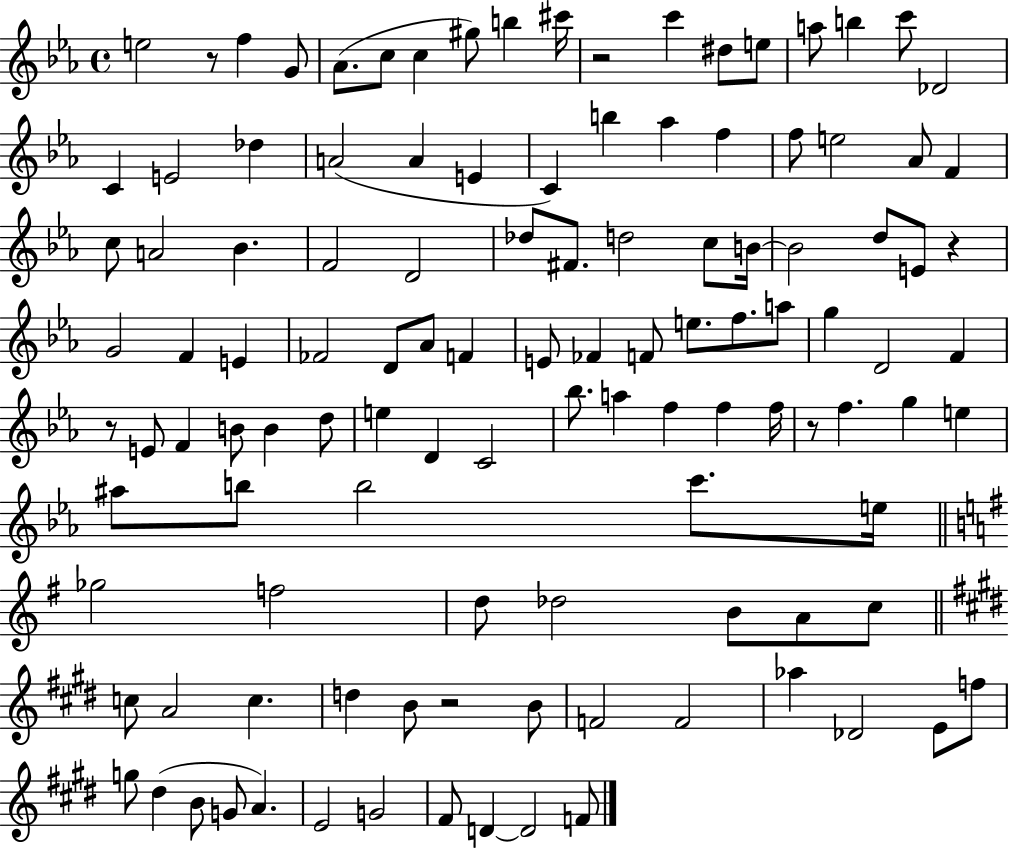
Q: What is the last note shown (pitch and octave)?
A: F4